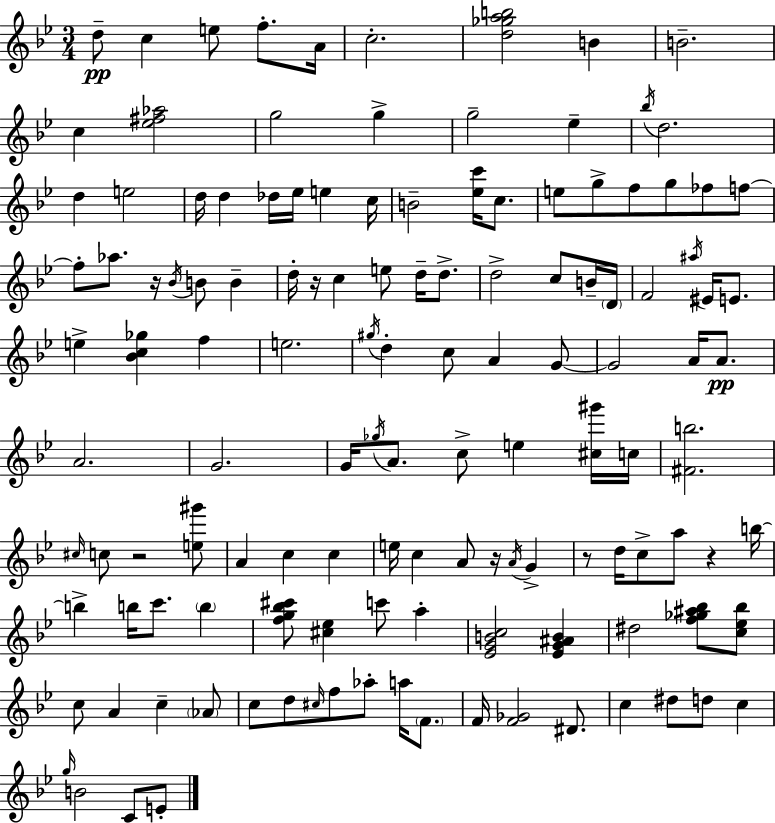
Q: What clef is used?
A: treble